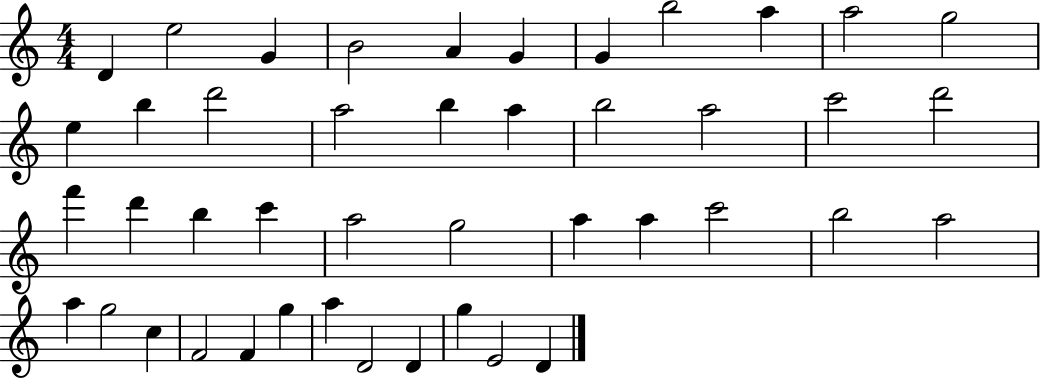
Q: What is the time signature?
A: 4/4